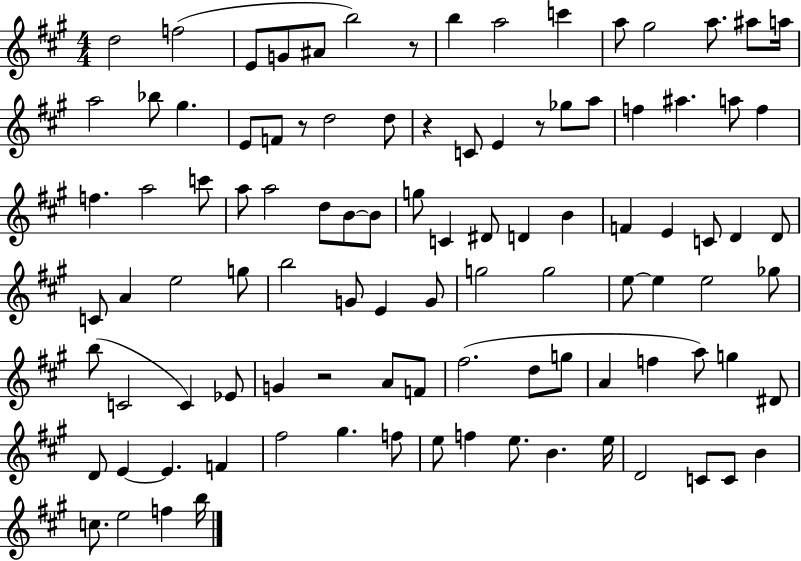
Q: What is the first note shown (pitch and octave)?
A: D5